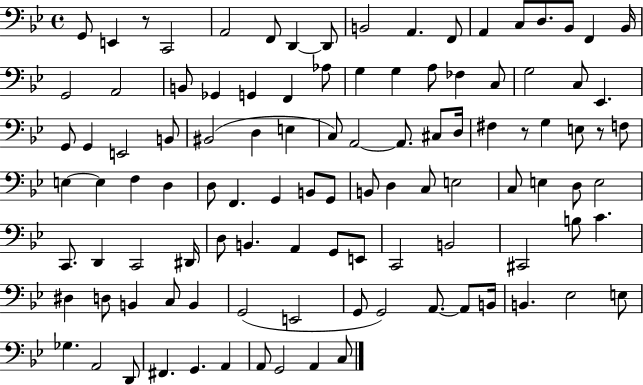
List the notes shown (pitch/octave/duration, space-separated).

G2/e E2/q R/e C2/h A2/h F2/e D2/q D2/e B2/h A2/q. F2/e A2/q C3/e D3/e. Bb2/e F2/q Bb2/s G2/h A2/h B2/e Gb2/q G2/q F2/q Ab3/e G3/q G3/q A3/e Fb3/q C3/e G3/h C3/e Eb2/q. G2/e G2/q E2/h B2/e B#2/h D3/q E3/q C3/e A2/h A2/e. C#3/e D3/s F#3/q R/e G3/q E3/e R/e F3/e E3/q E3/q F3/q D3/q D3/e F2/q. G2/q B2/e G2/e B2/e D3/q C3/e E3/h C3/e E3/q D3/e E3/h C2/e. D2/q C2/h D#2/s D3/e B2/q. A2/q G2/e E2/e C2/h B2/h C#2/h B3/e C4/q. D#3/q D3/e B2/q C3/e B2/q G2/h E2/h G2/e G2/h A2/e. A2/e B2/s B2/q. Eb3/h E3/e Gb3/q. A2/h D2/e F#2/q. G2/q. A2/q A2/e G2/h A2/q C3/e